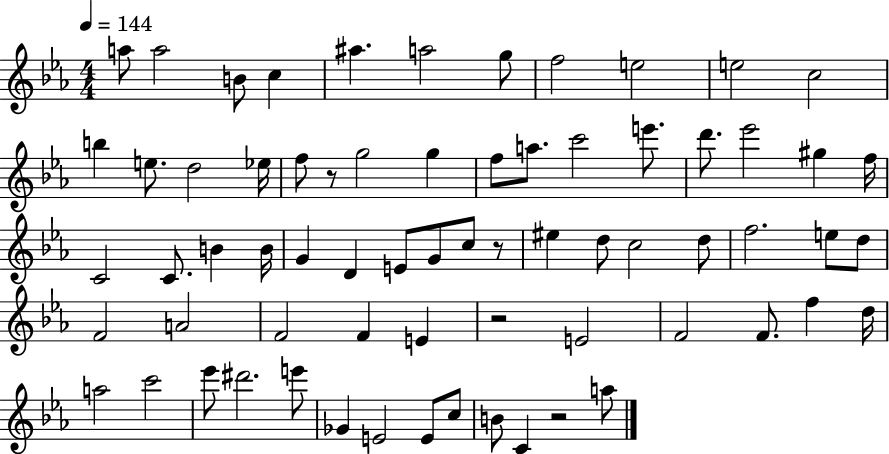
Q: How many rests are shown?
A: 4